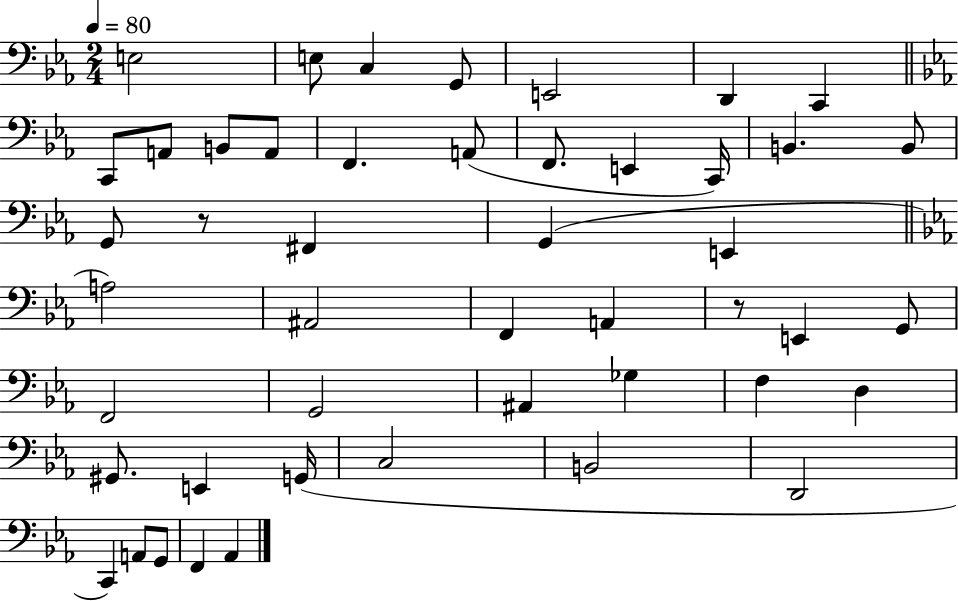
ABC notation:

X:1
T:
M:2/4
L:1/8
Q:1/4=80
K:Eb clef=bass
=E,4 | =E, C,2 G,, | =E,,4 | D,,2 C,,2 ||
K:Cm clef=bass
C,, =A,, =B,, =A,, | F,,3 (=A,, | F,,3/2 =E,,2 C,,/2) | =B,,3 =B,, |
G,, z ^F,,2 | (G,,2 =E,,2 ||
K:Cm clef=bass
=A,4) | ^A,,4 | F,,2 =A,,2 | z =E,,2 G,, |
F,,4 | G,,4 | ^A,,2 _G,2 | F,2 D,2 |
^G,,3/2 =E,,2 (=G,,/2 | C,4 | =B,,4 | D,,4 |
C,,2) =A,, G,, | F,,2 A,,2 |]